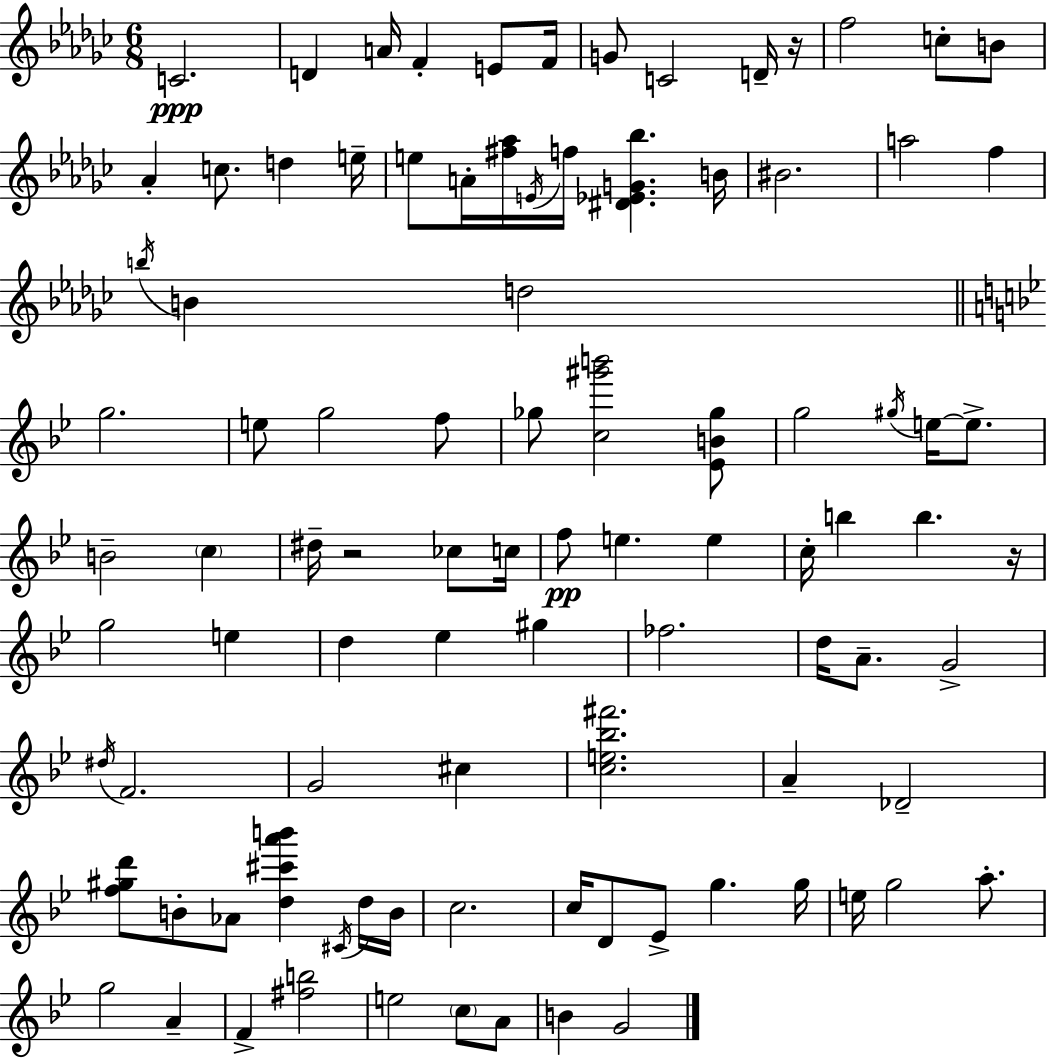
C4/h. D4/q A4/s F4/q E4/e F4/s G4/e C4/h D4/s R/s F5/h C5/e B4/e Ab4/q C5/e. D5/q E5/s E5/e A4/s [F#5,Ab5]/s {E4/s} F5/s [D#4,Eb4,G4,Bb5]/q. B4/s B#4/h. A5/h F5/q {B5/s} B4/q D5/h G5/h. E5/e G5/h F5/e Gb5/e [C5,G#6,B6]/h [Eb4,B4,Gb5]/e G5/h {G#5/s} E5/s E5/e. B4/h C5/q D#5/s R/h Cb5/e C5/s F5/e E5/q. E5/q C5/s B5/q B5/q. R/s G5/h E5/q D5/q Eb5/q G#5/q Fb5/h. D5/s A4/e. G4/h {D#5/s} F4/h. G4/h C#5/q [C5,E5,Bb5,F#6]/h. A4/q Db4/h [F5,G#5,D6]/e B4/e Ab4/e [D5,C#6,A6,B6]/q {C#4/s} D5/s B4/s C5/h. C5/s D4/e Eb4/e G5/q. G5/s E5/s G5/h A5/e. G5/h A4/q F4/q [F#5,B5]/h E5/h C5/e A4/e B4/q G4/h